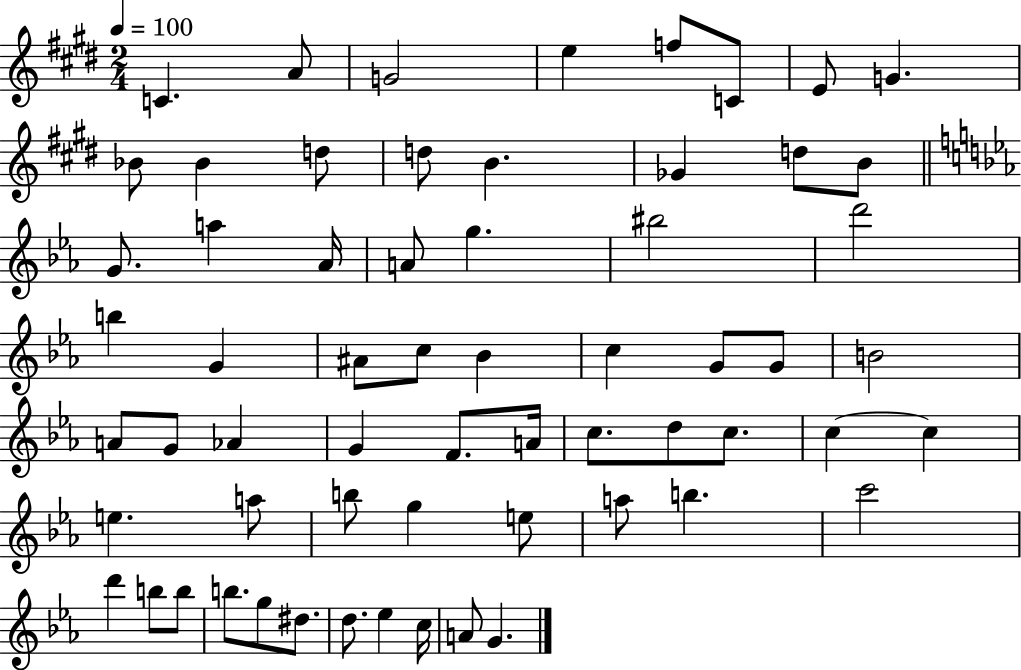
C4/q. A4/e G4/h E5/q F5/e C4/e E4/e G4/q. Bb4/e Bb4/q D5/e D5/e B4/q. Gb4/q D5/e B4/e G4/e. A5/q Ab4/s A4/e G5/q. B#5/h D6/h B5/q G4/q A#4/e C5/e Bb4/q C5/q G4/e G4/e B4/h A4/e G4/e Ab4/q G4/q F4/e. A4/s C5/e. D5/e C5/e. C5/q C5/q E5/q. A5/e B5/e G5/q E5/e A5/e B5/q. C6/h D6/q B5/e B5/e B5/e. G5/e D#5/e. D5/e. Eb5/q C5/s A4/e G4/q.